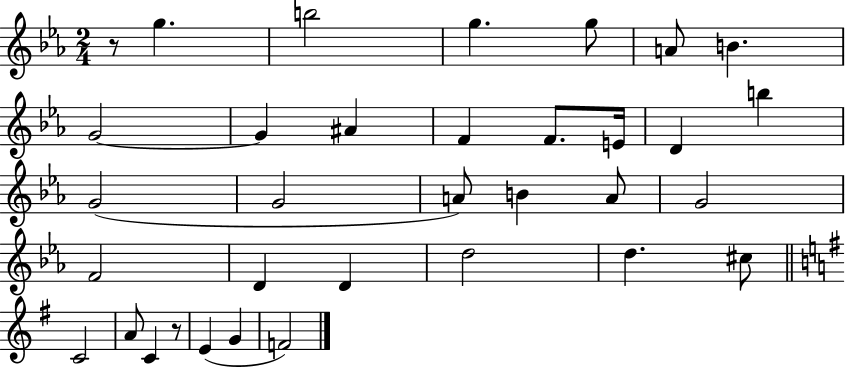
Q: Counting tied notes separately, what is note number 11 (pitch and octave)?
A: F4